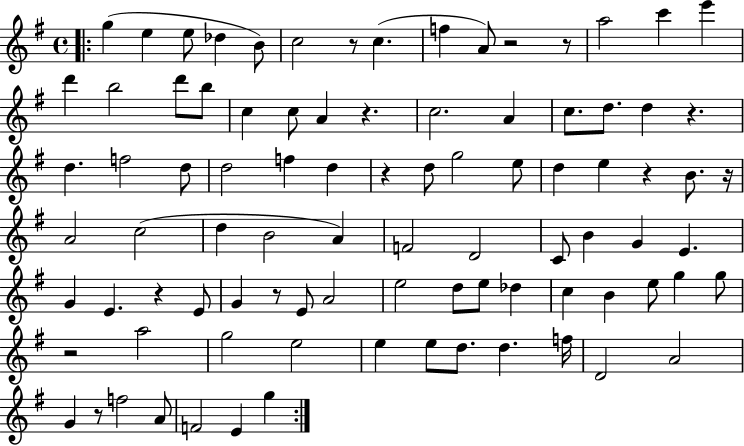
{
  \clef treble
  \time 4/4
  \defaultTimeSignature
  \key g \major
  \repeat volta 2 { \bar ".|:" g''4( e''4 e''8 des''4 b'8) | c''2 r8 c''4.( | f''4 a'8) r2 r8 | a''2 c'''4 e'''4 | \break d'''4 b''2 d'''8 b''8 | c''4 c''8 a'4 r4. | c''2. a'4 | c''8. d''8. d''4 r4. | \break d''4. f''2 d''8 | d''2 f''4 d''4 | r4 d''8 g''2 e''8 | d''4 e''4 r4 b'8. r16 | \break a'2 c''2( | d''4 b'2 a'4) | f'2 d'2 | c'8 b'4 g'4 e'4. | \break g'4 e'4. r4 e'8 | g'4 r8 e'8 a'2 | e''2 d''8 e''8 des''4 | c''4 b'4 e''8 g''4 g''8 | \break r2 a''2 | g''2 e''2 | e''4 e''8 d''8. d''4. f''16 | d'2 a'2 | \break g'4 r8 f''2 a'8 | f'2 e'4 g''4 | }
}